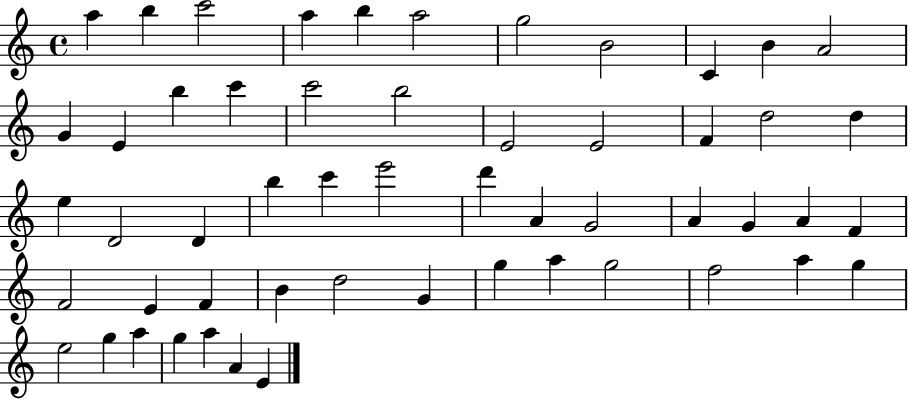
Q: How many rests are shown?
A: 0